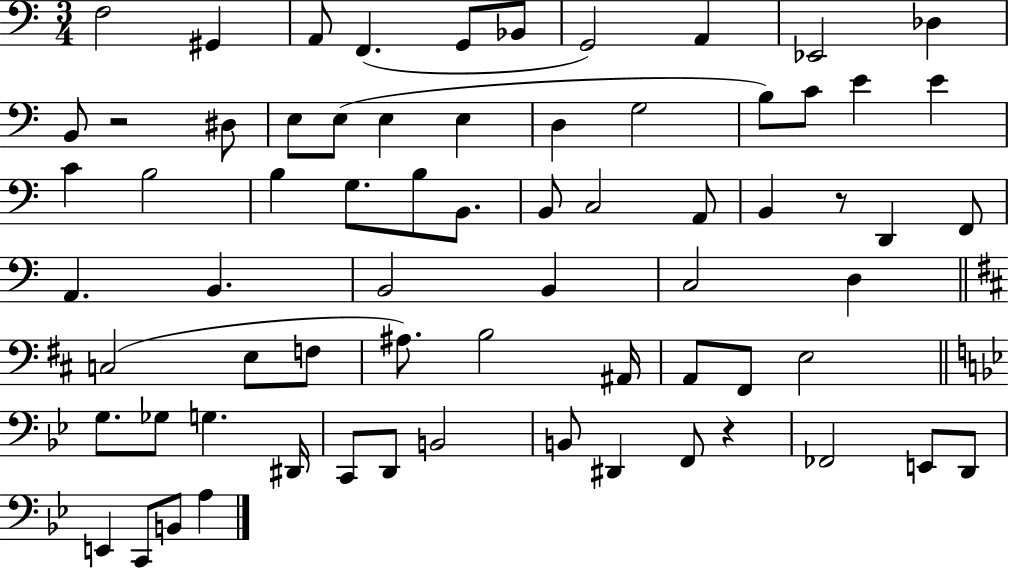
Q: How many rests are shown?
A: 3